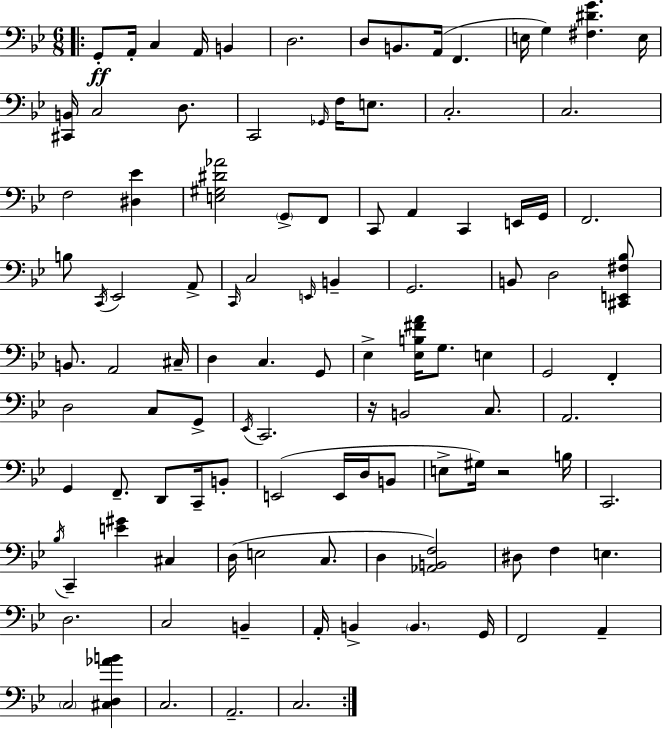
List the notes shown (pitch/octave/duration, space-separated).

G2/e A2/s C3/q A2/s B2/q D3/h. D3/e B2/e. A2/s F2/q. E3/s G3/q [F#3,D#4,G4]/q. E3/s [C#2,B2]/s C3/h D3/e. C2/h {Gb2/s} F3/s E3/e. C3/h. C3/h. F3/h [D#3,Eb4]/q [E3,G#3,D#4,Ab4]/h G2/e F2/e C2/e A2/q C2/q E2/s G2/s F2/h. B3/e {C2/s} Eb2/h A2/e {C2/s} C3/h {E2/s} B2/q G2/h. B2/e D3/h [C#2,E2,F#3,Bb3]/e B2/e. A2/h C#3/s D3/q C3/q. G2/e Eb3/q [Eb3,B3,F#4,A4]/s G3/e. E3/q G2/h F2/q D3/h C3/e G2/e {Eb2/s} C2/h. R/s B2/h C3/e. A2/h. G2/q F2/e. D2/e C2/s B2/e E2/h E2/s D3/s B2/e E3/e G#3/s R/h B3/s C2/h. {Bb3/s} C2/q [E4,G#4]/q C#3/q D3/s E3/h C3/e. D3/q [Ab2,B2,F3]/h D#3/e F3/q E3/q. D3/h. C3/h B2/q A2/s B2/q B2/q. G2/s F2/h A2/q C3/h [C#3,D3,Ab4,B4]/q C3/h. A2/h. C3/h.